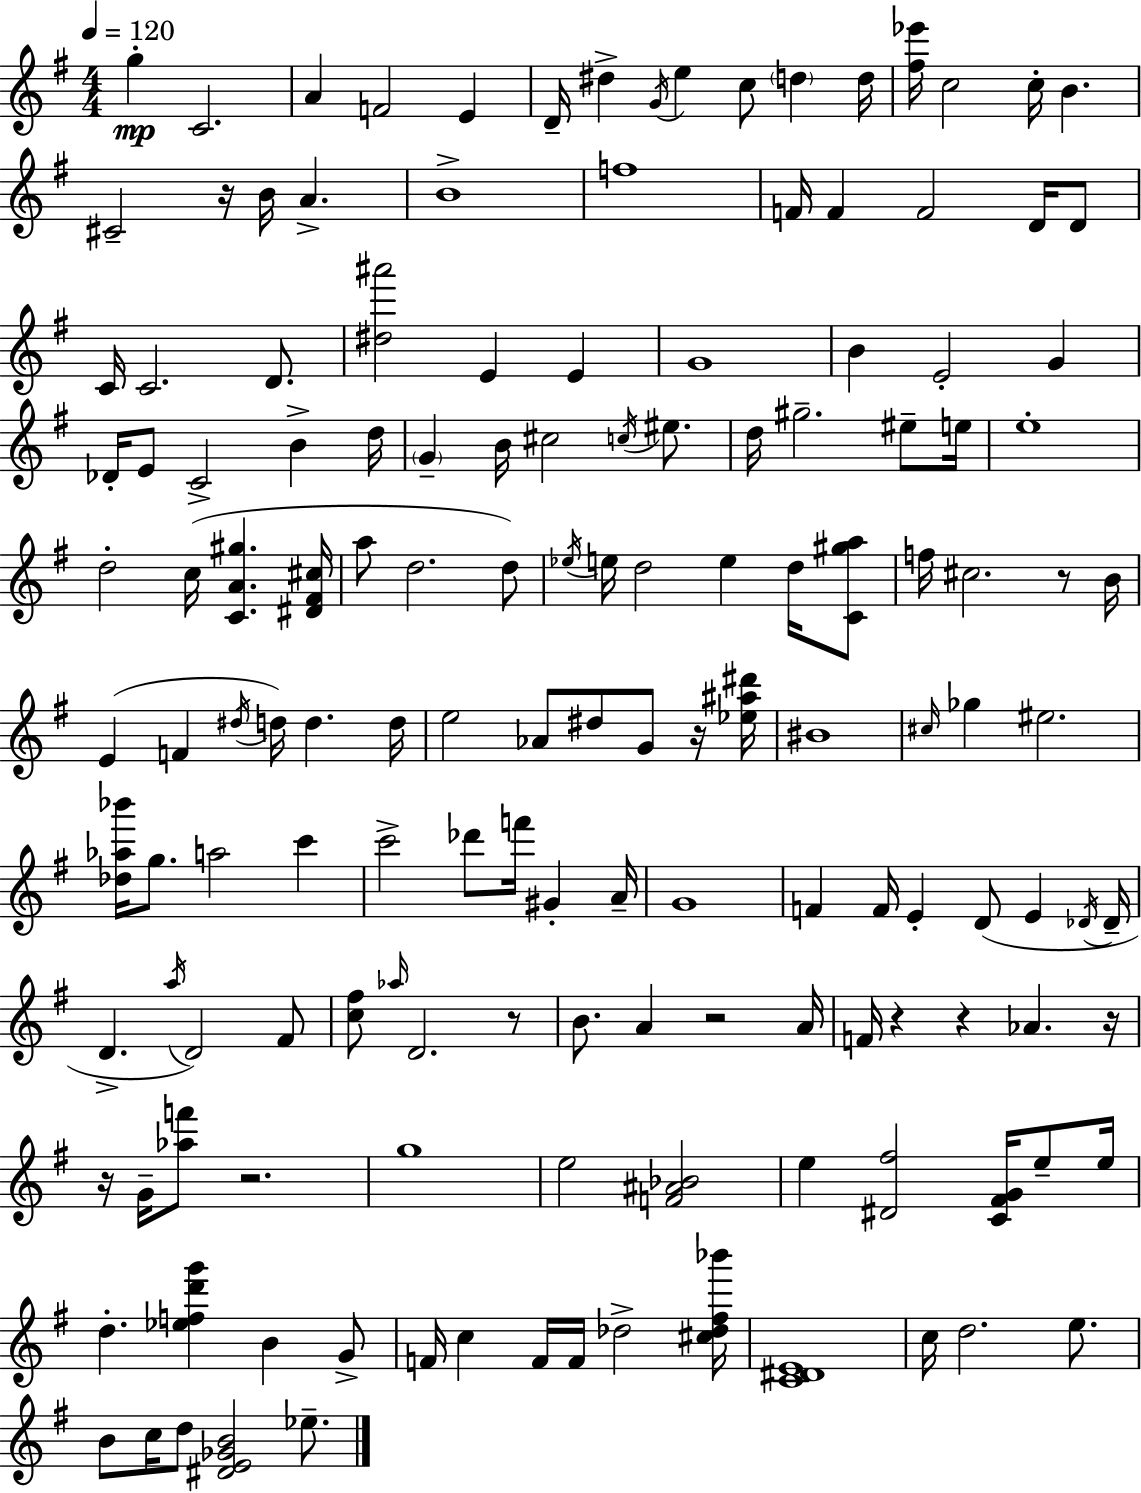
X:1
T:
M:4/4
L:1/8
Q:1/4=120
K:Em
!mp!.g2 C6 | A2 =F4 E2 | !tenuto!D/2 !accent!^d2 {/G/2} e2 c =d2 =d/2 | [f_e']/2 c4 .c/2 B3 |
!tenuto!^C4 z/2 B/2 !accent!A3 | !accent!B8 | =f8 | =F/2 =F2 =F4 D/2 D |
C/2 C6 D3/2 | [^d^a']4 E2 E2 | G8 | B2 .E4 G2 |
._D/2 E !accent!C4 !accent!B2 =d/2 | !tenuto!G2 B/2 ^c4 {/=c/2} ^e3/2 | d/2 !tenuto!^g6 !tenuto!^e =e/2 | .e8 |
.d4 (c/2 [CA^g]3 [^DF^c]/2 | a d6 d) | {/_e/2} =e/2 d4 =e2 d/2 [C^ga] | =f/2 ^c6 z B/2 |
(E2 =F2 {/^d/2} =d/2) =d3 =d/2 | e4 _A ^d G z/2 [_e^a^d']/2 | ^B8 | {^c/2} _g2 ^e6 |
[_d_a_b']/2 g3/2 =a4 c'2 | !accent!c'4 _d' =f'/2 .^G2 !tenuto!A/2 | G8 | =F2 =F/2 .E2 (D E2 {/_D/2} !tenuto!_D/2 |
!accent!D3 {/a/2} D4) F | [cf] {_a/2} D6 z | B3/2 A2 z4 A/2 | =F/2 z2 z2 _A3 z/2 |
z/2 !tenuto!G/2 [_a=f'] z6 | g8 | e4 [=F^A_B]4 | e2 [^Df]4 [CFG]/2 !tenuto!e e/2 |
.d3 [_e=fd'g']2 B2 !accent!G | =F/2 c2 =F/2 =F/2 !accent!_d4 [^c_d^f_b']/2 | [C^DE]8 | c/2 d6 e3/2 |
B c/2 d [^DE_GB]4 !tenuto!_e3/2 |]